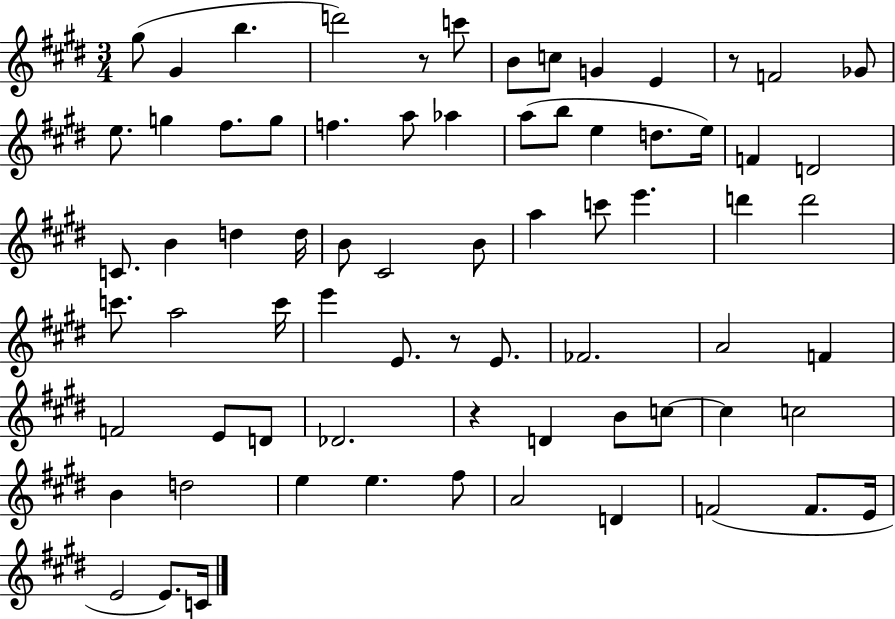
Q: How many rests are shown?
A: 4